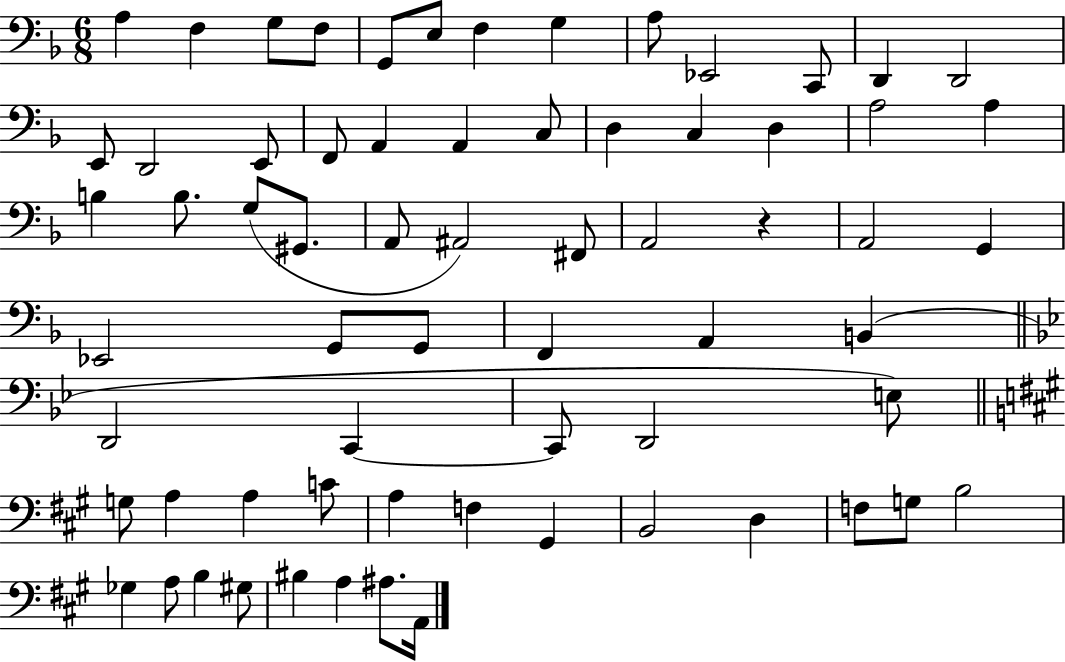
A3/q F3/q G3/e F3/e G2/e E3/e F3/q G3/q A3/e Eb2/h C2/e D2/q D2/h E2/e D2/h E2/e F2/e A2/q A2/q C3/e D3/q C3/q D3/q A3/h A3/q B3/q B3/e. G3/e G#2/e. A2/e A#2/h F#2/e A2/h R/q A2/h G2/q Eb2/h G2/e G2/e F2/q A2/q B2/q D2/h C2/q C2/e D2/h E3/e G3/e A3/q A3/q C4/e A3/q F3/q G#2/q B2/h D3/q F3/e G3/e B3/h Gb3/q A3/e B3/q G#3/e B#3/q A3/q A#3/e. A2/s